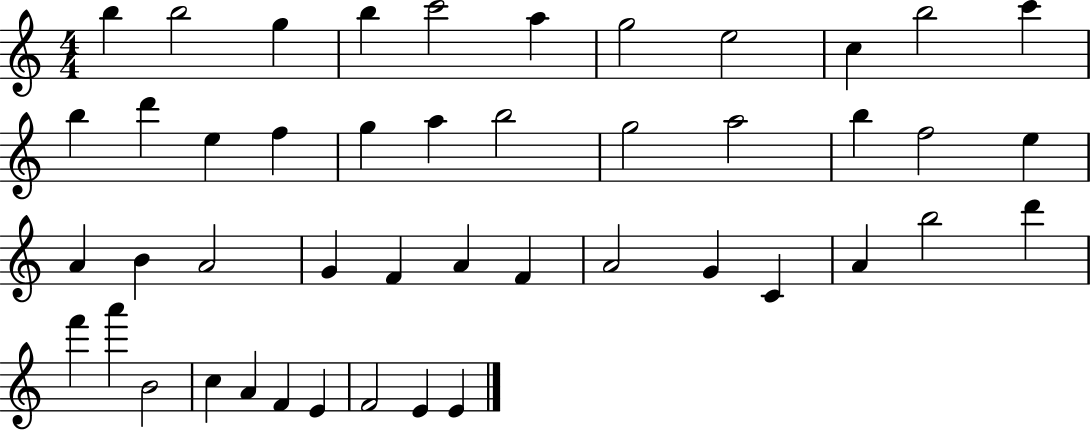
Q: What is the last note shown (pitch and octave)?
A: E4